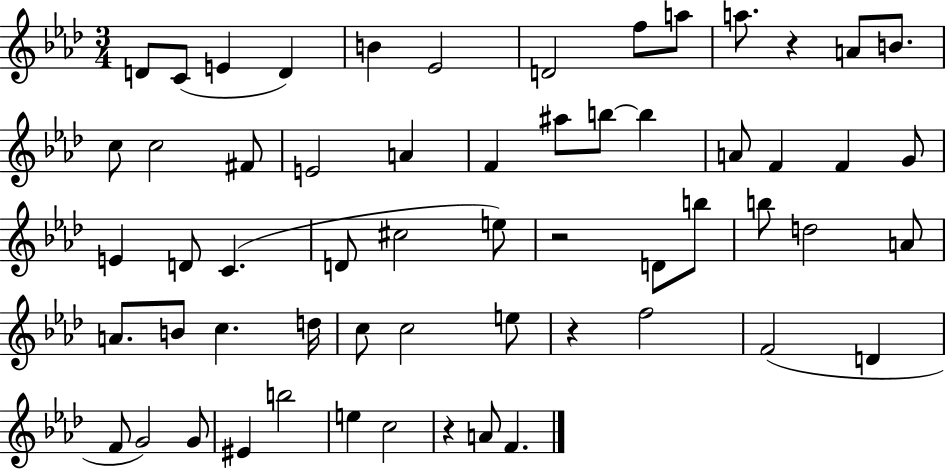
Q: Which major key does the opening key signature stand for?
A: Ab major